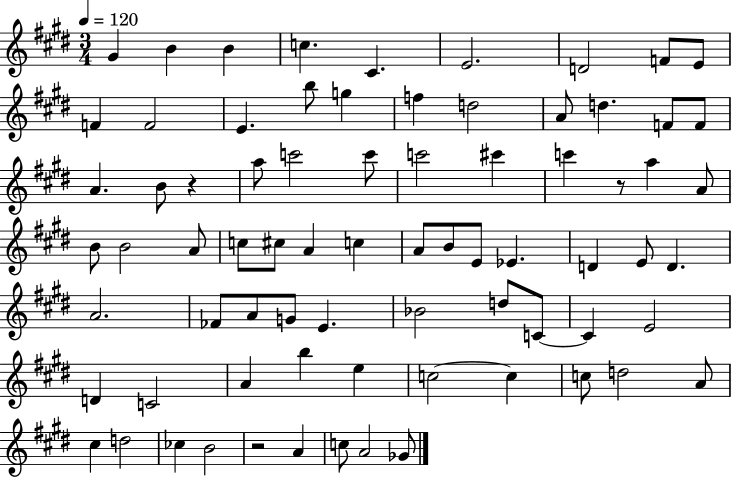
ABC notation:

X:1
T:
M:3/4
L:1/8
Q:1/4=120
K:E
G2 B2 B2 | =c3 ^C3 | E6 | =D4 =F E |
=F2 =F4 | E3 b =g2 | =f2 =d4 | A =d3 =F =F |
A3 B z2 | a =c'4 =c' | =c'4 ^c'2 | =c'2 z a2 A |
B B4 A | =c ^c A2 =c2 | A B E _E3 | =D2 E =D3 |
A6 | _F A =G E3 | _B4 =d =C- | =C2 E4 |
=D2 =C4 | A2 b2 e2 | =c4- =c2 | =c =d4 A |
c2 =d4 | _c2 B4 | z4 A2 | =c A4 _G |]